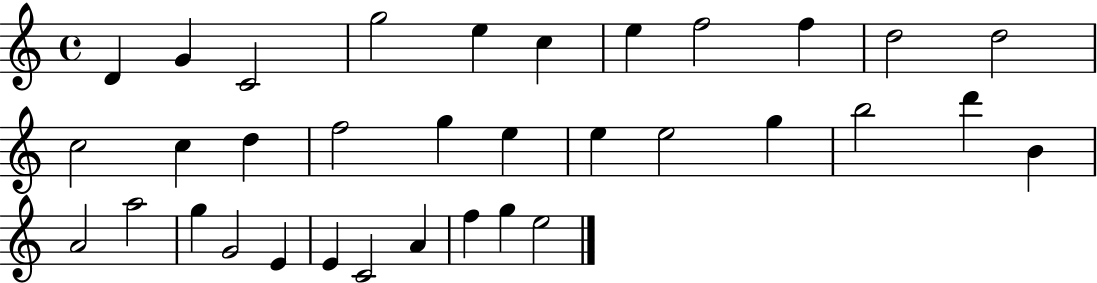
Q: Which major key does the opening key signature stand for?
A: C major